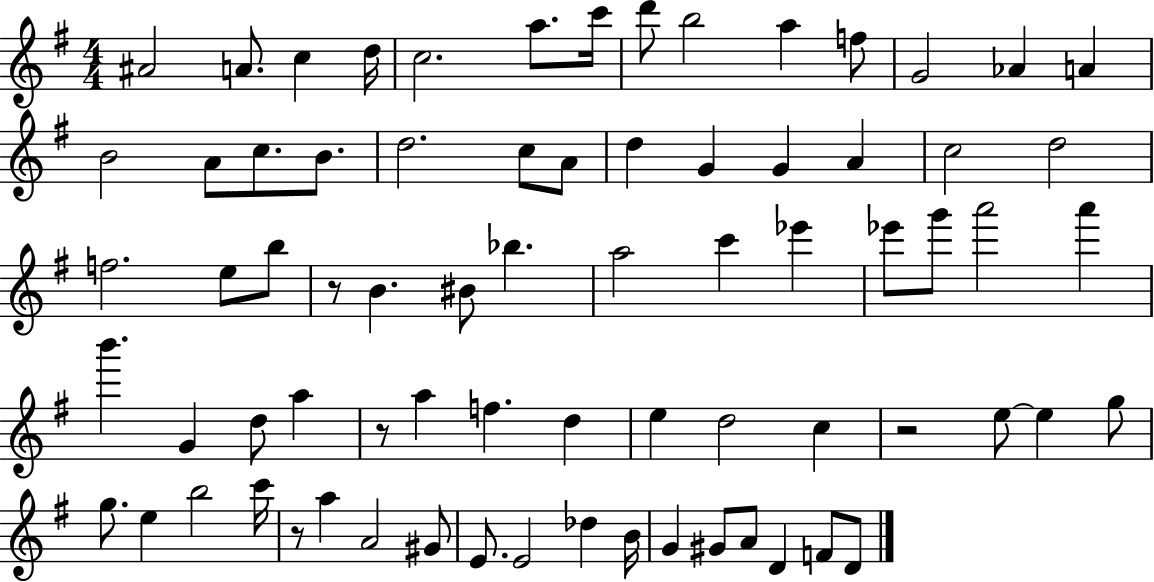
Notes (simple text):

A#4/h A4/e. C5/q D5/s C5/h. A5/e. C6/s D6/e B5/h A5/q F5/e G4/h Ab4/q A4/q B4/h A4/e C5/e. B4/e. D5/h. C5/e A4/e D5/q G4/q G4/q A4/q C5/h D5/h F5/h. E5/e B5/e R/e B4/q. B#4/e Bb5/q. A5/h C6/q Eb6/q Eb6/e G6/e A6/h A6/q B6/q. G4/q D5/e A5/q R/e A5/q F5/q. D5/q E5/q D5/h C5/q R/h E5/e E5/q G5/e G5/e. E5/q B5/h C6/s R/e A5/q A4/h G#4/e E4/e. E4/h Db5/q B4/s G4/q G#4/e A4/e D4/q F4/e D4/e